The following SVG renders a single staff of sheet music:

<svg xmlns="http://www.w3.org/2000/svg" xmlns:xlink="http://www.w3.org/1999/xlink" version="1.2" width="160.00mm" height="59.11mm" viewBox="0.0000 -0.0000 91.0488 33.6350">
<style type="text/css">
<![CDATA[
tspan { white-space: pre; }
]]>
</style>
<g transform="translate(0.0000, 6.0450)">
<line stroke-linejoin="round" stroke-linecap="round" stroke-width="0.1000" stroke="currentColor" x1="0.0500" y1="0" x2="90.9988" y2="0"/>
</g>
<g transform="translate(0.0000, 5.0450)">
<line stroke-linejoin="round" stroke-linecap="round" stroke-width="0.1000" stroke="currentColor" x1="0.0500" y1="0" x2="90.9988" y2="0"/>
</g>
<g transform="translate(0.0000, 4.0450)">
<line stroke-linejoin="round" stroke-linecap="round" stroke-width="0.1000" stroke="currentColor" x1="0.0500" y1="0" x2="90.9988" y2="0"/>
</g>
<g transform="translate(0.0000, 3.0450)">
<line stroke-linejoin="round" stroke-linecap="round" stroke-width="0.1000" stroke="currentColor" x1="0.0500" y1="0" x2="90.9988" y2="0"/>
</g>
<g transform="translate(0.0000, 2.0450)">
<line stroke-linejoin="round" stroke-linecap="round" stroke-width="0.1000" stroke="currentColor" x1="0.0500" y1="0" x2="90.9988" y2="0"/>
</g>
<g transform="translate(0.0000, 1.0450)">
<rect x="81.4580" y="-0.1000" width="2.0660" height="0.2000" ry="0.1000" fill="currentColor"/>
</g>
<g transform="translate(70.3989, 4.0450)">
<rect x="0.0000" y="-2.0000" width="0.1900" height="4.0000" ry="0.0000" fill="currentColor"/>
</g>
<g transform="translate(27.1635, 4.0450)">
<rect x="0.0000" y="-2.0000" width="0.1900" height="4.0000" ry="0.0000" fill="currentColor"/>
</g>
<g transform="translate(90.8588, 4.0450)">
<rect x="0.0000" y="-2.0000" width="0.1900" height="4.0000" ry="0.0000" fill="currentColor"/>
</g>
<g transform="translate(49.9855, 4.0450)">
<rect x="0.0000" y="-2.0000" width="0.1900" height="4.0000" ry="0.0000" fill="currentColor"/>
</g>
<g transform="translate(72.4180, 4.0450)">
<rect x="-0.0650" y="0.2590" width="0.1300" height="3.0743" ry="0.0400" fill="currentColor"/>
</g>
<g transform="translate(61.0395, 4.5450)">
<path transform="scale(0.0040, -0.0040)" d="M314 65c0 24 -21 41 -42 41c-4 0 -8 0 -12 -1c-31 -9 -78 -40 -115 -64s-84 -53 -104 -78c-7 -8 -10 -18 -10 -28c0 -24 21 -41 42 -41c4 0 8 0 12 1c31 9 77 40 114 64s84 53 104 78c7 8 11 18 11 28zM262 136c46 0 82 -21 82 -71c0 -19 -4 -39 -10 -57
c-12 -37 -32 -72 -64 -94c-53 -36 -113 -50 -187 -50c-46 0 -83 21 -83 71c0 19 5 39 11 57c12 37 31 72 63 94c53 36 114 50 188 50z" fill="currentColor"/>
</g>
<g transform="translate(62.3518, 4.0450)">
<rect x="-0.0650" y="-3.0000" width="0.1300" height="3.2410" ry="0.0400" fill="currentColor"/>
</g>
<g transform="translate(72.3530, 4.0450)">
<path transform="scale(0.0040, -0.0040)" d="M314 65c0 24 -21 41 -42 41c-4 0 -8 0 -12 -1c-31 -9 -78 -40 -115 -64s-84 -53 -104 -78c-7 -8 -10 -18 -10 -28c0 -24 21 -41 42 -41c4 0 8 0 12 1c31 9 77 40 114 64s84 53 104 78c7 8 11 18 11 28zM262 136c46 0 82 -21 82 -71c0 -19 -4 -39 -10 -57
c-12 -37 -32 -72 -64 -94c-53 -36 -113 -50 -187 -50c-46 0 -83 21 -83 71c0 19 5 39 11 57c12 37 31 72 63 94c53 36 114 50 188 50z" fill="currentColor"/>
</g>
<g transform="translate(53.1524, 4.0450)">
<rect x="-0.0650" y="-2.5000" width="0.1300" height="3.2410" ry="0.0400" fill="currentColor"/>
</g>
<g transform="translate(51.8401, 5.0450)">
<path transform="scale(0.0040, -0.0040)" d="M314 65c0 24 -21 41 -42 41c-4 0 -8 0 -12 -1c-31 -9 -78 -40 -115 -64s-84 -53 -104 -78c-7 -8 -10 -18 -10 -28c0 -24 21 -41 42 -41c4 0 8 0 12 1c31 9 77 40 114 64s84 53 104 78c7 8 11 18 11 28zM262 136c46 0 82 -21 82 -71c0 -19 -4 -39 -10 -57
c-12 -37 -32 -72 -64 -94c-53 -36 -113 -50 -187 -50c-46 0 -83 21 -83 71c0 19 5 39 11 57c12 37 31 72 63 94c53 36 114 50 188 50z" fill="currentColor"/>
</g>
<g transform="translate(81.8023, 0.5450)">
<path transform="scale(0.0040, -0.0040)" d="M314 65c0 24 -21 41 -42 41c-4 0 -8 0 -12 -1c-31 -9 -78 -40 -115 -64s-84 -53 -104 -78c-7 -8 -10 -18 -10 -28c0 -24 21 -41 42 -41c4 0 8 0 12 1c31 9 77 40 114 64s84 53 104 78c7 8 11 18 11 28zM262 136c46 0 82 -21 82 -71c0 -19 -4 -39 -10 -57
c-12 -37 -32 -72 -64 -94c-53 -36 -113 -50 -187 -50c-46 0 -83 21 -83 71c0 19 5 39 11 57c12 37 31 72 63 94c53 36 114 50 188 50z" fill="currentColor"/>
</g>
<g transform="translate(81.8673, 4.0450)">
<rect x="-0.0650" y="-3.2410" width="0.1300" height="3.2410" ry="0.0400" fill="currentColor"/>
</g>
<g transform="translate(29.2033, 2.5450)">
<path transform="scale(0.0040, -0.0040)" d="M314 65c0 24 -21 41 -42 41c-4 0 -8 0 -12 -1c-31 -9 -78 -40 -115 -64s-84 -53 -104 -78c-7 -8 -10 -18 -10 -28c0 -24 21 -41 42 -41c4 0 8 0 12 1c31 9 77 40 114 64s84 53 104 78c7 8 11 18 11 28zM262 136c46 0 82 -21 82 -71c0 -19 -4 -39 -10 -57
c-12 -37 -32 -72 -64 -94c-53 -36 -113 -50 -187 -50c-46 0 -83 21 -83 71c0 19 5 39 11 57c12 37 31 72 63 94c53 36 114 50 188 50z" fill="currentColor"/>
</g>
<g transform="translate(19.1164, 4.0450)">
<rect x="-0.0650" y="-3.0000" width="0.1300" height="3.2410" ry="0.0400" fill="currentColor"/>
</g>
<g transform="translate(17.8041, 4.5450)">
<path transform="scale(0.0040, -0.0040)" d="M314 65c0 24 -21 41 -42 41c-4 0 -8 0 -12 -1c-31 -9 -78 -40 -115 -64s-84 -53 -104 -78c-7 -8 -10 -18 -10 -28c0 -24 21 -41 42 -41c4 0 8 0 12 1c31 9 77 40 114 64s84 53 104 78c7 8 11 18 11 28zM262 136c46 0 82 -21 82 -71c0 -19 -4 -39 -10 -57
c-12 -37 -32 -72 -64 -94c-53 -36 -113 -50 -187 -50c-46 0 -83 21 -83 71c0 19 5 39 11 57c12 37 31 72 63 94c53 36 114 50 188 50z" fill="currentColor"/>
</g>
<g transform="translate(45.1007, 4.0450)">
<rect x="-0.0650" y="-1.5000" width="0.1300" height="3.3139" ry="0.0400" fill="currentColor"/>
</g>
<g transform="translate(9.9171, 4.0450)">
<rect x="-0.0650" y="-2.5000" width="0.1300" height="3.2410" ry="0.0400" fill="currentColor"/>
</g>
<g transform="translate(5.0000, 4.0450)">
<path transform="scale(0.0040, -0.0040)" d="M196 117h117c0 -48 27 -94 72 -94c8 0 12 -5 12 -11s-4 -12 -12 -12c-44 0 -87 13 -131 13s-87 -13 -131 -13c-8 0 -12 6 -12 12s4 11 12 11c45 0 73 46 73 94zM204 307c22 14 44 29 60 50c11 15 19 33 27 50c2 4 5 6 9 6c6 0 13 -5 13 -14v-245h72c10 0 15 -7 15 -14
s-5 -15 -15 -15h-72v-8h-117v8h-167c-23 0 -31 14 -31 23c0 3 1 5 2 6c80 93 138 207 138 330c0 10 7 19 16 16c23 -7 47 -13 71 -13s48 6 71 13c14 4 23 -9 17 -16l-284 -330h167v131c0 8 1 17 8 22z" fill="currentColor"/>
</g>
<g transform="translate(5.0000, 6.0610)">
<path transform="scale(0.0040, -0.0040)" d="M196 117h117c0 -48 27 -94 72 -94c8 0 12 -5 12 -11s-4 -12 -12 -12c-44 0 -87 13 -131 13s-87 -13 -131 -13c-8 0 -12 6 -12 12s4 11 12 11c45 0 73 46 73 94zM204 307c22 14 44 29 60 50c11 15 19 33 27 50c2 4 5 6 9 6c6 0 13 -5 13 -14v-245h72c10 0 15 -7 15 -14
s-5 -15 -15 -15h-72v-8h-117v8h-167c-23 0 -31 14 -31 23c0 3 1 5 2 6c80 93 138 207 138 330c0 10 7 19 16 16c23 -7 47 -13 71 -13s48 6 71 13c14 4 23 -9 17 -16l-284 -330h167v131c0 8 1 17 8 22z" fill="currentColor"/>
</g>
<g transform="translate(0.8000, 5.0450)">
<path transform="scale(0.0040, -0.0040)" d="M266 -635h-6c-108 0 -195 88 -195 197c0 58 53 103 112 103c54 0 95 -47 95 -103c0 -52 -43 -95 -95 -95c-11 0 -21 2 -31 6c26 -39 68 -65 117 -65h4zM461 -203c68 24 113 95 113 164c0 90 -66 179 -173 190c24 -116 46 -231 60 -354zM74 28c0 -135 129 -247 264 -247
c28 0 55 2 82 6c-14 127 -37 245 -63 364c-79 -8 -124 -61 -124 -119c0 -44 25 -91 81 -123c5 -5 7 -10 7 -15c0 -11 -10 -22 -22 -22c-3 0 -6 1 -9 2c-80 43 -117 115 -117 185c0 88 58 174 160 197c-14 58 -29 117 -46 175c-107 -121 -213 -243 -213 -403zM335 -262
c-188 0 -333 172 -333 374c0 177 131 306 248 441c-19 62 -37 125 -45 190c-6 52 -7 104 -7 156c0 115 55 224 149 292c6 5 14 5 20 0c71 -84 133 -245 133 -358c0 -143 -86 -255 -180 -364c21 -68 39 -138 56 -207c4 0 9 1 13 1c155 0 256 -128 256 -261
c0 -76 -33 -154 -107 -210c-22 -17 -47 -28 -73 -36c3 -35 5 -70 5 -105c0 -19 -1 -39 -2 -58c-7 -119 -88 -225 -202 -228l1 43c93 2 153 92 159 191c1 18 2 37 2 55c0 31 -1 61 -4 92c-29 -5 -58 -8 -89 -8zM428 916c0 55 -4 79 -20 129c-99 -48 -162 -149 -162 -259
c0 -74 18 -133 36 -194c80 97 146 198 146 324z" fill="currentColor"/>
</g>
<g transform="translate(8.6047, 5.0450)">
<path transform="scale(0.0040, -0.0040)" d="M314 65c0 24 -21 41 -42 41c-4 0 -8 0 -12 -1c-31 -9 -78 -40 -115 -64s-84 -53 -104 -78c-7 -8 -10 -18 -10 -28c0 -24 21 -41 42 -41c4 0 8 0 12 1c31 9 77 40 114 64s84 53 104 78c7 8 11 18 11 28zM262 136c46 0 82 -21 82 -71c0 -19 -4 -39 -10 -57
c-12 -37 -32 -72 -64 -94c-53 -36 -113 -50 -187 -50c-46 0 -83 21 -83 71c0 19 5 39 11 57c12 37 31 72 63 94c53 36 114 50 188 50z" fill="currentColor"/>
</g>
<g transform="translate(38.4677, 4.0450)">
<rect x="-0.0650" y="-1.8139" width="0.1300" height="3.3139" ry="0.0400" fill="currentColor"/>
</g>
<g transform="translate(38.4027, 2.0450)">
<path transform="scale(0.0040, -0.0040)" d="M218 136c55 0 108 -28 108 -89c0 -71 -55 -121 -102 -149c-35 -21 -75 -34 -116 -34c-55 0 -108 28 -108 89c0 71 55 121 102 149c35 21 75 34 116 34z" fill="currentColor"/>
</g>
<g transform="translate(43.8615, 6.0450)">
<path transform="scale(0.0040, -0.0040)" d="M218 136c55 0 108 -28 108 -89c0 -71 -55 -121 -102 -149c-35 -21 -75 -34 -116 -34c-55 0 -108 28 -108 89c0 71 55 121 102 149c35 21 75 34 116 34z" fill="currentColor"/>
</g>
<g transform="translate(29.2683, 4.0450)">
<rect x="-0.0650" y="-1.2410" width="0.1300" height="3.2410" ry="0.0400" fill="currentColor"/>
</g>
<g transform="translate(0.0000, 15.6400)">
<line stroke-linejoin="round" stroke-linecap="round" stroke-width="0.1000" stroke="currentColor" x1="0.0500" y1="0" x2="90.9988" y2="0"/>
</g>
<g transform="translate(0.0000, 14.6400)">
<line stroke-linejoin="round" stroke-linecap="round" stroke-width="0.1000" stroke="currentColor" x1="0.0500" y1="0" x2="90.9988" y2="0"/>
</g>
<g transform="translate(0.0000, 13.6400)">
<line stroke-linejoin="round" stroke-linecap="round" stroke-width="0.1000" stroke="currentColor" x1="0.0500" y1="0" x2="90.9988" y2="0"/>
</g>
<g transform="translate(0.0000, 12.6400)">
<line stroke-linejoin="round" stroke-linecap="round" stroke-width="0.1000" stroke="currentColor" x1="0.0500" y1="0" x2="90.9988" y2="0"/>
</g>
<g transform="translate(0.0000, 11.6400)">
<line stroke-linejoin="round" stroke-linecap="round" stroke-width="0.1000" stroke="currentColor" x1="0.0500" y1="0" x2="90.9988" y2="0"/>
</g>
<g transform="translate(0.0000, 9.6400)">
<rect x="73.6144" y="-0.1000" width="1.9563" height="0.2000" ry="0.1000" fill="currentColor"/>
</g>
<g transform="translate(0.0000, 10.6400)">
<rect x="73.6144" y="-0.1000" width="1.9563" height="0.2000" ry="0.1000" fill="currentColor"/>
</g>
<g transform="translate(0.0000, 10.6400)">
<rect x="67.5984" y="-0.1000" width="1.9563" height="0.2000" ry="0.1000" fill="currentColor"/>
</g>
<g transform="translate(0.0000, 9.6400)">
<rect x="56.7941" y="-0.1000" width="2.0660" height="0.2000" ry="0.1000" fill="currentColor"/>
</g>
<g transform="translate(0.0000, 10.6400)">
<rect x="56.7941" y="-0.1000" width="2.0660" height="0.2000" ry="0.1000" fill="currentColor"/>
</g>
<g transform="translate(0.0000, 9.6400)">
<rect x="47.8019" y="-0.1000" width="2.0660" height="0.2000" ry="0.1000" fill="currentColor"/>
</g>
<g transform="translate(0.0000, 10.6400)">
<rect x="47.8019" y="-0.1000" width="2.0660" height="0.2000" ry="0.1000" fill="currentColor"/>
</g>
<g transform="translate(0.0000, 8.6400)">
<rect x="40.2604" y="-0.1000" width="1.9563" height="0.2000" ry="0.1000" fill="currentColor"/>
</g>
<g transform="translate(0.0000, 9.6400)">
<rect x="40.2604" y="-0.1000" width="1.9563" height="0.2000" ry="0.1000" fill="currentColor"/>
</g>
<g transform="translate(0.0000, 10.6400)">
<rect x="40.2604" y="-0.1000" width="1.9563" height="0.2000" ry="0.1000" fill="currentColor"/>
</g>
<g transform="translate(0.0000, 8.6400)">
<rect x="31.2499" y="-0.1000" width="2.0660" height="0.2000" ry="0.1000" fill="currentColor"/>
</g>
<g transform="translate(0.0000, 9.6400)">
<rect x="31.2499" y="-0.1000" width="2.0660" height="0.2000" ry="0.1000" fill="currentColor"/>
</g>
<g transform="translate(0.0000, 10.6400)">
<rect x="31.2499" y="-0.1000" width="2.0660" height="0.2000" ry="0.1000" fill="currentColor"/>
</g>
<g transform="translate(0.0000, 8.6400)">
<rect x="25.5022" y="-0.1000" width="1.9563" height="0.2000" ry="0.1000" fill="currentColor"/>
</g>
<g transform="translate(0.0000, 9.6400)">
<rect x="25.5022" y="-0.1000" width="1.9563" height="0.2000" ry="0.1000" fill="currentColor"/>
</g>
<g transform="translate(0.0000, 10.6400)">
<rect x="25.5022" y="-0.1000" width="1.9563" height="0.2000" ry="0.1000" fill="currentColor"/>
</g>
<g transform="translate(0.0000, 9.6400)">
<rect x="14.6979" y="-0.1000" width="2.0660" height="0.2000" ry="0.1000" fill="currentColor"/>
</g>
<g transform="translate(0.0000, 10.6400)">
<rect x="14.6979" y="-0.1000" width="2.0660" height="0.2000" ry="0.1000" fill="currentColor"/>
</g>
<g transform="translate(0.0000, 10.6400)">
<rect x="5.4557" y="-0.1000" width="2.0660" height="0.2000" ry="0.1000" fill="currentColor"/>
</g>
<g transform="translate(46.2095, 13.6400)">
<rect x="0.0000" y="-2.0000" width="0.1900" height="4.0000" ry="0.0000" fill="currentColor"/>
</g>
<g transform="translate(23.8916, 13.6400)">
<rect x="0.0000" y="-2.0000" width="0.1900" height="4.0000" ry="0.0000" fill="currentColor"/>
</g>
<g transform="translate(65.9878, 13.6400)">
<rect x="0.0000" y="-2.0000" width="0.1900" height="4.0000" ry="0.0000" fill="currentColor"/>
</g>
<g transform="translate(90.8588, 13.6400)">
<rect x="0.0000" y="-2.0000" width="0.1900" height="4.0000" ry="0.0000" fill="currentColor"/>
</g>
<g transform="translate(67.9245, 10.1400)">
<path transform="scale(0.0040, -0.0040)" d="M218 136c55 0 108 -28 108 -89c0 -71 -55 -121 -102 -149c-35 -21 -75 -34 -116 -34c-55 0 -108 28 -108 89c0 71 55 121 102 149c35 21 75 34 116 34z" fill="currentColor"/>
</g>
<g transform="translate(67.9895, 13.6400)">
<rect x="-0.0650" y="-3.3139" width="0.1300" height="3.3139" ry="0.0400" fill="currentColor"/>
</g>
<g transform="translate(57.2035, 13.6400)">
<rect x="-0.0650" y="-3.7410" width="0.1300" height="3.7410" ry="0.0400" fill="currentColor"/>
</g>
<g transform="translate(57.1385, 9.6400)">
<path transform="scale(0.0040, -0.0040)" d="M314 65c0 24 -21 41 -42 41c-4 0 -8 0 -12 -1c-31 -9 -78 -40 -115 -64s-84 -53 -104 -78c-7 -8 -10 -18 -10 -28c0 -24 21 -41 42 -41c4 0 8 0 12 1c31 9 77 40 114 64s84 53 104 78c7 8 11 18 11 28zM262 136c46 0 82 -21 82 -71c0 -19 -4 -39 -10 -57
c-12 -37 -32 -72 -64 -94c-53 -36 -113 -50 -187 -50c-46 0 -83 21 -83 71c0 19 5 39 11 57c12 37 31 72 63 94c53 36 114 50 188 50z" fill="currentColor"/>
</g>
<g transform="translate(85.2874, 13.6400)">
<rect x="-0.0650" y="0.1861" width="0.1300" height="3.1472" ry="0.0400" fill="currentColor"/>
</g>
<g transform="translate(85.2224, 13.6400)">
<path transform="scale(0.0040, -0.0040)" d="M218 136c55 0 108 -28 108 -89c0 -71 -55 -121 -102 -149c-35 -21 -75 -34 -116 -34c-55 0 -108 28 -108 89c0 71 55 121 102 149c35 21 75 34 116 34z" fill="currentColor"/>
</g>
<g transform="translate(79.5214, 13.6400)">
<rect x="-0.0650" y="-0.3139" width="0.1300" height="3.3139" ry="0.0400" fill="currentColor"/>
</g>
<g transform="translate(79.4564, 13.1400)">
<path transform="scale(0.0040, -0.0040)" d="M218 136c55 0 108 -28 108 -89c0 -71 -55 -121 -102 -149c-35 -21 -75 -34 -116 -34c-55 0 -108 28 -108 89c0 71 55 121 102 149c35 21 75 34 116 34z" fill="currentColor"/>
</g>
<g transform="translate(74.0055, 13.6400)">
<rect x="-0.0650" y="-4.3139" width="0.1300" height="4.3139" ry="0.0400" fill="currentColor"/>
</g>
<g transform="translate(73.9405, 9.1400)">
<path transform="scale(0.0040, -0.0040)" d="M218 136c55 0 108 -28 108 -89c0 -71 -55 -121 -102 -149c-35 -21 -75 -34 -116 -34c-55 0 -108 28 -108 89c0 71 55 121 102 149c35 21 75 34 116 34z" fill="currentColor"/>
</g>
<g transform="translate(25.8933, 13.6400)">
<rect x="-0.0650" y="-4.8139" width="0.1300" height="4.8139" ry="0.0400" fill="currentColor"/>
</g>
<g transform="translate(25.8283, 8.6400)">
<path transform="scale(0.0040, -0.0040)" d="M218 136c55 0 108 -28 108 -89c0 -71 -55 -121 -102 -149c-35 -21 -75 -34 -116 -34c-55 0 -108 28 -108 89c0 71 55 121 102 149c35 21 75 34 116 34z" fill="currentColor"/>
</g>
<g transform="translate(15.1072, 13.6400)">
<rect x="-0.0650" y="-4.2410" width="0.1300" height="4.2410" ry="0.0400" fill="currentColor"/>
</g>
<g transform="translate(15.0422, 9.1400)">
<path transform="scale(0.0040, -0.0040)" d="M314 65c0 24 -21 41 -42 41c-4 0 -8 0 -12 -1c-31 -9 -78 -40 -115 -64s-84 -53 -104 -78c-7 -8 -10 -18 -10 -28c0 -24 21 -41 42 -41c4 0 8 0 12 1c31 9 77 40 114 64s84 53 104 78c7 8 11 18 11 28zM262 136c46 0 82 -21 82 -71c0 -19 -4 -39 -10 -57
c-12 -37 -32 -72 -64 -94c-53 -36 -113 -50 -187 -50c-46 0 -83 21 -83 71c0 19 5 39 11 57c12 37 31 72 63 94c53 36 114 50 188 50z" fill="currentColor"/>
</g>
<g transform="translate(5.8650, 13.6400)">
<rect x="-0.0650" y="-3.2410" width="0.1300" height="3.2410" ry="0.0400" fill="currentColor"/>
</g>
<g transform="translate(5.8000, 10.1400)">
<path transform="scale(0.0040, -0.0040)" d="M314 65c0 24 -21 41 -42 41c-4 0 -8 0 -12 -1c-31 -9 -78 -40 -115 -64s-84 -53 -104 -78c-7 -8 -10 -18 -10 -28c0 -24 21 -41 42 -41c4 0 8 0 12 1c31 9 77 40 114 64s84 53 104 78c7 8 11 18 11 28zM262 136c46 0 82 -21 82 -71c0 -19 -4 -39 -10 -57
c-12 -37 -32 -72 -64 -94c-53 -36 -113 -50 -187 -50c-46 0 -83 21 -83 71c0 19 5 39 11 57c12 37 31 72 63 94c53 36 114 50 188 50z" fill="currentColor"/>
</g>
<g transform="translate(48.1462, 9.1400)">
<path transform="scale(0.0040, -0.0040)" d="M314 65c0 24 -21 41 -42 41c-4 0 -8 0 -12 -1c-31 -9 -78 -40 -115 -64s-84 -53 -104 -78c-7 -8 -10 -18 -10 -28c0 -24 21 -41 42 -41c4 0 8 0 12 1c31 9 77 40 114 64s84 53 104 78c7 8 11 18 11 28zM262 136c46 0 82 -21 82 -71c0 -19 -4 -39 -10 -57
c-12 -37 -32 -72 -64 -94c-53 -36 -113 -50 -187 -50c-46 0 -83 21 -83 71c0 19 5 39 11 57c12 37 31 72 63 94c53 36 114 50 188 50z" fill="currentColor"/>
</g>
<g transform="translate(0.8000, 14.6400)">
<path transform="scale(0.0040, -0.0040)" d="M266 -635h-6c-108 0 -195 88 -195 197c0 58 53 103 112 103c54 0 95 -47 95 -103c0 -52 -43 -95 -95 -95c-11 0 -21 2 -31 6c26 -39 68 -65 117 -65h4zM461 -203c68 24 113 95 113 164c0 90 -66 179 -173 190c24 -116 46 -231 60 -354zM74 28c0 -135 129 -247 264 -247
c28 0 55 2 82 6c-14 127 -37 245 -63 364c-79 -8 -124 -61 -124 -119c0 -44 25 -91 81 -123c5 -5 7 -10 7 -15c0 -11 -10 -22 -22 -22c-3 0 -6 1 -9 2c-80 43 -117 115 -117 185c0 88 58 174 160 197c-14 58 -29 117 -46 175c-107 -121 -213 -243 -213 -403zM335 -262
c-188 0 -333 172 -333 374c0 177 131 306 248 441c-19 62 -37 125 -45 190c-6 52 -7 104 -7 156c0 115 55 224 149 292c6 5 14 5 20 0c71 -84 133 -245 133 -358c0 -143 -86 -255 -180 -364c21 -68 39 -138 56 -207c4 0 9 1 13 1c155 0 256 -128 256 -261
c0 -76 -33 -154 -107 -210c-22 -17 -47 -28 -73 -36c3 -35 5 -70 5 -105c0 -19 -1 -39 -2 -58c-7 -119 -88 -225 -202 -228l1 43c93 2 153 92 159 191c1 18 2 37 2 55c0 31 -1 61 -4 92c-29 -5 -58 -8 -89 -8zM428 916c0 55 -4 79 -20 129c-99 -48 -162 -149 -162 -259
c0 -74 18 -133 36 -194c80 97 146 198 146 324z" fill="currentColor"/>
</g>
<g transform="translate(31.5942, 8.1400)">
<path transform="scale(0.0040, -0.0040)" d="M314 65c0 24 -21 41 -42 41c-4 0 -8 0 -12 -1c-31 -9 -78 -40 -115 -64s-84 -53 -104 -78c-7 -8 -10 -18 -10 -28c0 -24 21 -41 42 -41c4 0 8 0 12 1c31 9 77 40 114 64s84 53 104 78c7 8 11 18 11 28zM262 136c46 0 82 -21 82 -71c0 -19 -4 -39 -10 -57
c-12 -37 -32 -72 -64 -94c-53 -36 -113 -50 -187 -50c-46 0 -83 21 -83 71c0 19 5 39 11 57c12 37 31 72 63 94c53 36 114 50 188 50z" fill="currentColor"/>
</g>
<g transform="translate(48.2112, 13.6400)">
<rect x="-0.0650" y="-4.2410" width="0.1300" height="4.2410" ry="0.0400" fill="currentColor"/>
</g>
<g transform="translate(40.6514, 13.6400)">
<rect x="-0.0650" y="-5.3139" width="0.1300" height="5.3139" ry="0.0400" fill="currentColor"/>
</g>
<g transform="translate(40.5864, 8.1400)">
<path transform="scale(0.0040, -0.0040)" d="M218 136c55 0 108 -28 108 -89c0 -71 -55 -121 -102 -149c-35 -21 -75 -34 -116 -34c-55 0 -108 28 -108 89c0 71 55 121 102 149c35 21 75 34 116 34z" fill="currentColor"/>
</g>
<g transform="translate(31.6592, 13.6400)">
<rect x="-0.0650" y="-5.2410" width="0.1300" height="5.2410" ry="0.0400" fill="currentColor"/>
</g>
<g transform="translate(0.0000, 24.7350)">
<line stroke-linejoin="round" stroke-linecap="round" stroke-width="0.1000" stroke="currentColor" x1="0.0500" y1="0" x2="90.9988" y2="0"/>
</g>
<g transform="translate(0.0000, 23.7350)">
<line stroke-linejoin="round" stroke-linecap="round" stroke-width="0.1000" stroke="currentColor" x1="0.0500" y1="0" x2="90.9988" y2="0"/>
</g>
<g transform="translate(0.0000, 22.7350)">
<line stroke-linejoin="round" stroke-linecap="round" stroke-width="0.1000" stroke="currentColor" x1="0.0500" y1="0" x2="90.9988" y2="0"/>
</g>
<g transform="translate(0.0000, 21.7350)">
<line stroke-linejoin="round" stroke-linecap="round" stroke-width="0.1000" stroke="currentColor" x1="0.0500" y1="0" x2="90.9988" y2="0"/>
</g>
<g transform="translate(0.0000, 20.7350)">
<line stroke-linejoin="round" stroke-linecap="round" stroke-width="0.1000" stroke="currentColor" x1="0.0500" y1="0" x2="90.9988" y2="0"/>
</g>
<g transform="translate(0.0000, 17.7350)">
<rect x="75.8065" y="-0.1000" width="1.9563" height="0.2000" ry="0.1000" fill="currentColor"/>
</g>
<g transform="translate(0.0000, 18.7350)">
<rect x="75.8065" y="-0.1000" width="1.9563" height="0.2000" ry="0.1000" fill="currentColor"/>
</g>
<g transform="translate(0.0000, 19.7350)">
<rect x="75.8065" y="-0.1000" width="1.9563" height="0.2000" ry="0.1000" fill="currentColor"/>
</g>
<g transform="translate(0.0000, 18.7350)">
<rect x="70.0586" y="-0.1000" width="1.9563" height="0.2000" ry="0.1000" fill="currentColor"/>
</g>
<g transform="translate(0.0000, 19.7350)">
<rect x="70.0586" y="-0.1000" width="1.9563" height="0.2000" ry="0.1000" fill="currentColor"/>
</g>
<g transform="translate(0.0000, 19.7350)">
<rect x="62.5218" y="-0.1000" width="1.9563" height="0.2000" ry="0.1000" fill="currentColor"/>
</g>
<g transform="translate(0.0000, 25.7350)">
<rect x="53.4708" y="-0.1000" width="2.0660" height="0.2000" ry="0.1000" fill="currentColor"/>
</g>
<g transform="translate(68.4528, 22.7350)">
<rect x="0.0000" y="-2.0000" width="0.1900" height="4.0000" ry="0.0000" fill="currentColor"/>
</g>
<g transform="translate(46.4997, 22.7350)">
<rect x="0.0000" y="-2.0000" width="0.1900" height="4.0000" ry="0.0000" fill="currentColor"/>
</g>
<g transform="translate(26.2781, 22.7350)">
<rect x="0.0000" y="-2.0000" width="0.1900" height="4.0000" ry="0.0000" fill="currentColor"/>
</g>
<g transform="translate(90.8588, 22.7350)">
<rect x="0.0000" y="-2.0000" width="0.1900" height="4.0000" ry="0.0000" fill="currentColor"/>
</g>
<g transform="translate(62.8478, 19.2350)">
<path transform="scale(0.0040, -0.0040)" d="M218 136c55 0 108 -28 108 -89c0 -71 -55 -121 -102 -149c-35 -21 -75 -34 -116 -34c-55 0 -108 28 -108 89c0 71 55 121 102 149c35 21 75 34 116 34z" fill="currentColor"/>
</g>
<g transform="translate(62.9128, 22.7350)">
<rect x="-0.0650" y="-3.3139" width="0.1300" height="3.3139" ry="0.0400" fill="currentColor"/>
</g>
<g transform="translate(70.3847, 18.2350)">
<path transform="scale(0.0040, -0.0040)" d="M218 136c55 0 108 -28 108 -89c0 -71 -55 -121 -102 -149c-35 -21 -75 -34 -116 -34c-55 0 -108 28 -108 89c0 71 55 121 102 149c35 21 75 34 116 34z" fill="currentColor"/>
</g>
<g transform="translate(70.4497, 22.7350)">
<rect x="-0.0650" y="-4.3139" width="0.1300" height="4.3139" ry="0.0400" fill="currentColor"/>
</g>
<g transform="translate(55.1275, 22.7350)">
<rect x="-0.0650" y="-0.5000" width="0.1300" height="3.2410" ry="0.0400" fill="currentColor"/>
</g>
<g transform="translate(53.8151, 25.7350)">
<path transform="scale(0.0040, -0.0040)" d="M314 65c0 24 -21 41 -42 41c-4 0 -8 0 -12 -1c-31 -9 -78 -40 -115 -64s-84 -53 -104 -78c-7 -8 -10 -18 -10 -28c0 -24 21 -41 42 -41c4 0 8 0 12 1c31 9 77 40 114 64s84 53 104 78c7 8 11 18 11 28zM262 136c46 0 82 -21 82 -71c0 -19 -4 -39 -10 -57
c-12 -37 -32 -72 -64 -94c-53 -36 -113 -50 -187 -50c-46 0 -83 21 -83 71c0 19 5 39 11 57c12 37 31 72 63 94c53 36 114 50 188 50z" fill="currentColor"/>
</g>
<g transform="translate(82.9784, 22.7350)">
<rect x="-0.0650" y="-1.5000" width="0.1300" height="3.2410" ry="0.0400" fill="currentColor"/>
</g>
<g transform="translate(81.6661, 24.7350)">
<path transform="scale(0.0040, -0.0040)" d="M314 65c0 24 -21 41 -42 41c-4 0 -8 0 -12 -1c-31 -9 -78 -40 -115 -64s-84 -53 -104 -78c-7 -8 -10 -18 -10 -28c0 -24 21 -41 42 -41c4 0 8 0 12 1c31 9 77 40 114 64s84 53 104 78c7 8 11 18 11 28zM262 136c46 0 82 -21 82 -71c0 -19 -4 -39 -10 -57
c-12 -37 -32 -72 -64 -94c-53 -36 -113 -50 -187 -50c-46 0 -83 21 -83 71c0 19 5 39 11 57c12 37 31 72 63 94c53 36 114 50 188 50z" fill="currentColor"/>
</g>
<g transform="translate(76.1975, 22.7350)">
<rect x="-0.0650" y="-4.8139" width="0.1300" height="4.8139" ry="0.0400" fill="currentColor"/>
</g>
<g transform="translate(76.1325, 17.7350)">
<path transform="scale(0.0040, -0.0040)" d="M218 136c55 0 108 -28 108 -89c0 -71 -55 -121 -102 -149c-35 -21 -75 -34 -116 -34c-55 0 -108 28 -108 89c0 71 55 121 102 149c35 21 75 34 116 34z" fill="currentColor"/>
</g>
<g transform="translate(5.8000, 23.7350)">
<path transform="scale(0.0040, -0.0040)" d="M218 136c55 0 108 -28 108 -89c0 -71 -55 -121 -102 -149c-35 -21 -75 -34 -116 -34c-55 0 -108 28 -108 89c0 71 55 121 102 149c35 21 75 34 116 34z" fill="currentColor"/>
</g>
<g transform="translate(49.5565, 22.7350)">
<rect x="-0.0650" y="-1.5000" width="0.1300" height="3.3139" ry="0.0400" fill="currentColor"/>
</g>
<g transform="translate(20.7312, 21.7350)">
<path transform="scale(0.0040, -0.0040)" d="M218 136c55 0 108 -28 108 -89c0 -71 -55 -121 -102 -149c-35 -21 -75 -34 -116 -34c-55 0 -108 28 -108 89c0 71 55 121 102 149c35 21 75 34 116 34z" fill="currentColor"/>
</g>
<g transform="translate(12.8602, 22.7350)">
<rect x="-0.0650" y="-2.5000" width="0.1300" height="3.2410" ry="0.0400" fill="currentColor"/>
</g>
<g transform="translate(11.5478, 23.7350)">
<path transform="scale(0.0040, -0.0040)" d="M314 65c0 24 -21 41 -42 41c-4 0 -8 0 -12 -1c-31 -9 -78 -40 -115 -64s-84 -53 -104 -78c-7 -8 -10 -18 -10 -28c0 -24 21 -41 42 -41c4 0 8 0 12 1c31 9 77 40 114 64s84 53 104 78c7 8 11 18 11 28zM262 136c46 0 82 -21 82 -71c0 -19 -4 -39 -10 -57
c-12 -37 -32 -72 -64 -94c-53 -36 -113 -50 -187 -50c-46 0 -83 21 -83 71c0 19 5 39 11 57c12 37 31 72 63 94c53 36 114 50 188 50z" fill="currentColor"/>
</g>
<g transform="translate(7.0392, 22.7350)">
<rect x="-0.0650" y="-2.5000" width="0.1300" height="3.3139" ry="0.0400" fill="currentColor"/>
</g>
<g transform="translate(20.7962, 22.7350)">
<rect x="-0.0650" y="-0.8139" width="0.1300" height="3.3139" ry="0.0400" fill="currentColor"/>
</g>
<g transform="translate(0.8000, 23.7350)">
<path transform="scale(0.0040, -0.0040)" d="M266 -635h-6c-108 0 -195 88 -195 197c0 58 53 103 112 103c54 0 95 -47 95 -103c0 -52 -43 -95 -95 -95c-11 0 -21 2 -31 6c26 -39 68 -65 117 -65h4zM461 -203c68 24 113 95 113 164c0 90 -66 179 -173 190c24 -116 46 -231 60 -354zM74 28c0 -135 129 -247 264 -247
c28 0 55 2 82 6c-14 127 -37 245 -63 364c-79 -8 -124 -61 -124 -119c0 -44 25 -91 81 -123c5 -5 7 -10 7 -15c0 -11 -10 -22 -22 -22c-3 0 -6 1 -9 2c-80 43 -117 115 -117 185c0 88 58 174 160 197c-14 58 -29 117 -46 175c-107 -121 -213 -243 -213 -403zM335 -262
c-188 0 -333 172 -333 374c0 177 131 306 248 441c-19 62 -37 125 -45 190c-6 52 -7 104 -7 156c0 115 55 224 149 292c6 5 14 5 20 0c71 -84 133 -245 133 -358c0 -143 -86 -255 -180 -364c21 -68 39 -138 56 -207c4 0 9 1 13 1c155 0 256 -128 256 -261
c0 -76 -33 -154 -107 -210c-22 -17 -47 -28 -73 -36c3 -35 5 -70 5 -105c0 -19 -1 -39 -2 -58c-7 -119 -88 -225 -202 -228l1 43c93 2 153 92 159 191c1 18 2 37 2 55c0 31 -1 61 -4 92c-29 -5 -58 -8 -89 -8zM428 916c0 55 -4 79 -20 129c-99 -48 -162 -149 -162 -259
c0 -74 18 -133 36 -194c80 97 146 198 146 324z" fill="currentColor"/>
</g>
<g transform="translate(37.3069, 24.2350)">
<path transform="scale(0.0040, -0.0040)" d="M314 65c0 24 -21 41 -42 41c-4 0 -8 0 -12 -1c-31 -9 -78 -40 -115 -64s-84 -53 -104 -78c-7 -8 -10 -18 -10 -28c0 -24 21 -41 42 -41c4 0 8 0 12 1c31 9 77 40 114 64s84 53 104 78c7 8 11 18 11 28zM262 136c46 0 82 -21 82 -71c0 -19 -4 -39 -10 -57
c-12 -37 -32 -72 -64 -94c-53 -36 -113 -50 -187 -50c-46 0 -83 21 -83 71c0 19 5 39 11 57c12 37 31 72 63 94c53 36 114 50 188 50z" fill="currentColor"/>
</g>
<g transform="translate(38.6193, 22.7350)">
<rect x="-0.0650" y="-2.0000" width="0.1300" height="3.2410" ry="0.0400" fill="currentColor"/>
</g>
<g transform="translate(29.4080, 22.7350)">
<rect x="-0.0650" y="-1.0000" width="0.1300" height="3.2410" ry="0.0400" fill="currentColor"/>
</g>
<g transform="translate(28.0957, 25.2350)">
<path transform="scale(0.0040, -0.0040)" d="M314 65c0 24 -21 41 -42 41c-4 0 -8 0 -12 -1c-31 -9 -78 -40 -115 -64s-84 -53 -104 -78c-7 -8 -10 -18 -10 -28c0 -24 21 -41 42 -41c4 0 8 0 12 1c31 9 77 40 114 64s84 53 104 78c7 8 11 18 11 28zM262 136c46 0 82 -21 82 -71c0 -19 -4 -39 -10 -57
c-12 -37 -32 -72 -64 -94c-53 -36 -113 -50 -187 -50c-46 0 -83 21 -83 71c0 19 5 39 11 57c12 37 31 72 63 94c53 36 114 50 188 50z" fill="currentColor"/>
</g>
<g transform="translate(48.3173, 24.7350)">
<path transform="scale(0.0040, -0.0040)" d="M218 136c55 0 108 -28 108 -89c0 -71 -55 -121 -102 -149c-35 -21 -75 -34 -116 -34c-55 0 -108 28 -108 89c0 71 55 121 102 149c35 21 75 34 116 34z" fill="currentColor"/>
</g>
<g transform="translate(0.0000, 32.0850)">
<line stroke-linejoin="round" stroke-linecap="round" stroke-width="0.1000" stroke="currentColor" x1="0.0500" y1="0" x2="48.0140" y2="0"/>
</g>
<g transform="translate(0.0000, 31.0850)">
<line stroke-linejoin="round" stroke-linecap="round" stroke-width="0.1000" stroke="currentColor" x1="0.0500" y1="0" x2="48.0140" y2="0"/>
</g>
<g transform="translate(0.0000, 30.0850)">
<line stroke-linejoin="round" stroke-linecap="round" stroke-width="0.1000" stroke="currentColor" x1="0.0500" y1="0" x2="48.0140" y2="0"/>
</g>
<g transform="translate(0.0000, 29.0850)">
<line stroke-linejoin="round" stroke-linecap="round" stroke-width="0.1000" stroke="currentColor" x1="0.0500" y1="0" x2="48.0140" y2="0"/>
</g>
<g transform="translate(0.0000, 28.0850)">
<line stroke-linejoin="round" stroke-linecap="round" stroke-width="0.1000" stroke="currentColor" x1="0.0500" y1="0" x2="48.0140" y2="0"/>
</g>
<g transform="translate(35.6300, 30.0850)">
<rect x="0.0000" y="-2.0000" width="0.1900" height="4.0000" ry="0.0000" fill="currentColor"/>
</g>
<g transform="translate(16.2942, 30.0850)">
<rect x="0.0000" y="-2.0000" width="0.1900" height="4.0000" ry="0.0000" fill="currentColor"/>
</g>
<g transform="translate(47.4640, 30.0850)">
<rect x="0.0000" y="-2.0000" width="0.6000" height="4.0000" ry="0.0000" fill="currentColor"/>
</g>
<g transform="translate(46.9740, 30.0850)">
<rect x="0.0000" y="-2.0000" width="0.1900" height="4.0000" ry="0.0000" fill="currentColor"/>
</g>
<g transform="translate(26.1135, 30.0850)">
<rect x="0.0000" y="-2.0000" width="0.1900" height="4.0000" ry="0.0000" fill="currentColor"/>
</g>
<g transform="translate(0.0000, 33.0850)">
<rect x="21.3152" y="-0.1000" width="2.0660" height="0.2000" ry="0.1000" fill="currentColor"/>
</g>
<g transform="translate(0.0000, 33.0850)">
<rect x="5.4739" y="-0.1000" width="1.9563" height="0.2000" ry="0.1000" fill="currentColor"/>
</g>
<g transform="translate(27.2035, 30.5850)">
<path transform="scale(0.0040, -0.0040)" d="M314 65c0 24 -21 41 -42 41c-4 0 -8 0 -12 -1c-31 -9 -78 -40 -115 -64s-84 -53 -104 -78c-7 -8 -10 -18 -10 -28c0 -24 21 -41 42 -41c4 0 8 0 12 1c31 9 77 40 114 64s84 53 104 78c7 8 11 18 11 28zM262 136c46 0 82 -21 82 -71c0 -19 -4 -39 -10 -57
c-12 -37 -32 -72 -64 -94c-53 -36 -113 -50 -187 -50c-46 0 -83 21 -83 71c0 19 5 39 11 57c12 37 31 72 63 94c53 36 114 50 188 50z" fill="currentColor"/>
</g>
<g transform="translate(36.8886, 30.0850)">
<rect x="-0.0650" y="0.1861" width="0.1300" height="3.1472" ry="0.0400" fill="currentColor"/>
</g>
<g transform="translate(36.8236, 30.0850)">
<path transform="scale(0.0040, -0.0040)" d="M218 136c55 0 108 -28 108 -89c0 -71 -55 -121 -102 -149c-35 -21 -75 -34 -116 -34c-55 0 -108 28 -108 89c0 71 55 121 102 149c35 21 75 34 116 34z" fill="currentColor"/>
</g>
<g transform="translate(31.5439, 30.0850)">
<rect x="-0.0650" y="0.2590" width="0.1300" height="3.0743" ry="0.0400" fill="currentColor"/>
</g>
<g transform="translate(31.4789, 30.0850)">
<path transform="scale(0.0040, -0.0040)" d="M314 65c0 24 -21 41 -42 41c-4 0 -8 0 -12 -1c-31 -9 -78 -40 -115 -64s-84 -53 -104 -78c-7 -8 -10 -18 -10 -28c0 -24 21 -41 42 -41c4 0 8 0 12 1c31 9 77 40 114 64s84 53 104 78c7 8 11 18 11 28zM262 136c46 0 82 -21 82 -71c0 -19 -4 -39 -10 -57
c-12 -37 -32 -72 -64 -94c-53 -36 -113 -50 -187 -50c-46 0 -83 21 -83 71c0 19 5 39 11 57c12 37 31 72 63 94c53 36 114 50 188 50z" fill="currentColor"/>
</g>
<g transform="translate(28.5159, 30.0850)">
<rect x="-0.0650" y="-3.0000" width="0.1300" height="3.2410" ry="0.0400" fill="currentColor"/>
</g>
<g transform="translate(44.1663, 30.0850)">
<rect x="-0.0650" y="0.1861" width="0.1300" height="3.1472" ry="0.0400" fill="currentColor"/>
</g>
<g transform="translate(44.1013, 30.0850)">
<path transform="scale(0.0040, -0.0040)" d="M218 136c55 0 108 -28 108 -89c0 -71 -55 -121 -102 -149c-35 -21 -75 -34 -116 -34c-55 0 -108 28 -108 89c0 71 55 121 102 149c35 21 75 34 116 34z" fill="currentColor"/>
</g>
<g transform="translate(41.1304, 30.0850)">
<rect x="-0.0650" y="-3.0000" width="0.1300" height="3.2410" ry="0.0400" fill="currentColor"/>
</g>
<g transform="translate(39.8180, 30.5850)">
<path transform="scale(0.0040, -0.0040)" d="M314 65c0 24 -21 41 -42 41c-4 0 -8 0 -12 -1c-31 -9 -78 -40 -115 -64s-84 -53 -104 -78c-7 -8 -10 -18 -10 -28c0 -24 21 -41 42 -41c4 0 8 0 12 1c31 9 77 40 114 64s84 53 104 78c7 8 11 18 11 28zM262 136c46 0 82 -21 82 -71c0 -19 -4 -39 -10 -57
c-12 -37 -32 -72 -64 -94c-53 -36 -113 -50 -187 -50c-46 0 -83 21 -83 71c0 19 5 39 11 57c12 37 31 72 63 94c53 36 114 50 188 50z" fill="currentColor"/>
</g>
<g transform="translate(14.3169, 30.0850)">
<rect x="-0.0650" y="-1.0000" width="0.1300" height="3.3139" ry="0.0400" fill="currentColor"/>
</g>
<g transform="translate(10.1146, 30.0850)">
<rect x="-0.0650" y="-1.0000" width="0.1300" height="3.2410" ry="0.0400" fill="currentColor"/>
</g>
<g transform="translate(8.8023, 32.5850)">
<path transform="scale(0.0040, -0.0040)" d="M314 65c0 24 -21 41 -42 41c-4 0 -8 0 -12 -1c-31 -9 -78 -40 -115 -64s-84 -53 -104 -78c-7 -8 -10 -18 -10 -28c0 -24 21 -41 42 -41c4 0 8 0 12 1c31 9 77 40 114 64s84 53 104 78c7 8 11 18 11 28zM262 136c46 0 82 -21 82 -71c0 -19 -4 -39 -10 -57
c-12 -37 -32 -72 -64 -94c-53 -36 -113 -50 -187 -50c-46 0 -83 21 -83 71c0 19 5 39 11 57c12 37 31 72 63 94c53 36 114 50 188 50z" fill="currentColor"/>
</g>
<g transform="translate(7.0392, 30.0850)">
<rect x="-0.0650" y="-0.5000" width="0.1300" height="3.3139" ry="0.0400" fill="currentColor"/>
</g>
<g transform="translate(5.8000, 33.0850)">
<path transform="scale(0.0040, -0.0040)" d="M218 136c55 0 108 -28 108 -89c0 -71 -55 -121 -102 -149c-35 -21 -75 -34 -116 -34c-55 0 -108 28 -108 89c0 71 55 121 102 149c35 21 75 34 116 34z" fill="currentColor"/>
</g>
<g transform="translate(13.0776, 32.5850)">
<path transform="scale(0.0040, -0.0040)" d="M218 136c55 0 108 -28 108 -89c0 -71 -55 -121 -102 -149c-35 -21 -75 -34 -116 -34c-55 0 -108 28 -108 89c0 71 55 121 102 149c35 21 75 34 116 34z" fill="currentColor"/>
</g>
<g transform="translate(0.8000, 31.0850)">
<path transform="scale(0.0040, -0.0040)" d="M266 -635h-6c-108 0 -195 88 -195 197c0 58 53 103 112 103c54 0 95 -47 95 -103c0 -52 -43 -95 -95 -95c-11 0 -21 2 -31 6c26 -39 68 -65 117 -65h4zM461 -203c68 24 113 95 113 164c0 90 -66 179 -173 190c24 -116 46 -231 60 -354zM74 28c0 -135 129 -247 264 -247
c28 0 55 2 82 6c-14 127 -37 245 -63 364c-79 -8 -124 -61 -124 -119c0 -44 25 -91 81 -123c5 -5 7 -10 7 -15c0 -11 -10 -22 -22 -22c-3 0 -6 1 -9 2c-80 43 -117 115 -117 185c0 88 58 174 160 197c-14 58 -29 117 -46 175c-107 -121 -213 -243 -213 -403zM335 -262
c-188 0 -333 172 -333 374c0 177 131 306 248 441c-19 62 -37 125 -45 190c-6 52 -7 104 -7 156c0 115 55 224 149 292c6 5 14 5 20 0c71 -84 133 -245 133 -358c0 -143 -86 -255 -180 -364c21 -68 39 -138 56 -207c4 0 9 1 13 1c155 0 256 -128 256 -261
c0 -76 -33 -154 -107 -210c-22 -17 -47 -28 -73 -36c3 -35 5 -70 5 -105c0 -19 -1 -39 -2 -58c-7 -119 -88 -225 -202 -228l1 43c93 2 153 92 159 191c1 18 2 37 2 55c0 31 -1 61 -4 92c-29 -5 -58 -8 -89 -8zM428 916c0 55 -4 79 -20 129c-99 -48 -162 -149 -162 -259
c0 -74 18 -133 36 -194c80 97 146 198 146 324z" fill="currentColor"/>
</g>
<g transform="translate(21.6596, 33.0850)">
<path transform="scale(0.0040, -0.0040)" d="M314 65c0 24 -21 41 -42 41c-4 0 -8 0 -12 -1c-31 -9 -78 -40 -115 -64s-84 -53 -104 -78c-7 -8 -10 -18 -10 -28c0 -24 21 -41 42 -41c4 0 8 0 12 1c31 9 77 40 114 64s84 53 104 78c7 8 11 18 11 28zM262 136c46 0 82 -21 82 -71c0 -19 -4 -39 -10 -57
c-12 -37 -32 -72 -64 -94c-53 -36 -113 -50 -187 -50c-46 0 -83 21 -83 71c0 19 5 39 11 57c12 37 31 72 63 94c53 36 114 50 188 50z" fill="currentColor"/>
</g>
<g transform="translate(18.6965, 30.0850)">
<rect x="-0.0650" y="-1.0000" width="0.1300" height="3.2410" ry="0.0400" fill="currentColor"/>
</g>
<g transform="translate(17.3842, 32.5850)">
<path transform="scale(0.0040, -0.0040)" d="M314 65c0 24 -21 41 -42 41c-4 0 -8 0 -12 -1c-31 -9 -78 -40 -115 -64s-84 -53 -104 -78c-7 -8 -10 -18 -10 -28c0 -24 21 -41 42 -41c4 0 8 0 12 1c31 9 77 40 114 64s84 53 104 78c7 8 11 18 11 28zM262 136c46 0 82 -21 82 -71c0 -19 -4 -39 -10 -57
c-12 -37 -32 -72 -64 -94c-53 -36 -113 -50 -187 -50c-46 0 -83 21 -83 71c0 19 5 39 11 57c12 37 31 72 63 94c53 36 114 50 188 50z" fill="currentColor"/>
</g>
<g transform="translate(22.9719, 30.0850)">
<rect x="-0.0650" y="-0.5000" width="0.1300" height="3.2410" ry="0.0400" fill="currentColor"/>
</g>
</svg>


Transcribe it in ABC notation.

X:1
T:
M:4/4
L:1/8
K:C
G4 A4 | e4 f2 E2 | G4 A4 | B4 b4 |
b4 d'4 | e'2 f'4 f'2 | d'4 c'4 | b2 d'2 c2 B2 |
G2 G4 d2 | D4 F4 | E2 C4 b2 | d'2 e'2 E4 |
C2 D4 D2 | D4 C4 | A4 B4 | B2 A4 B2 |]